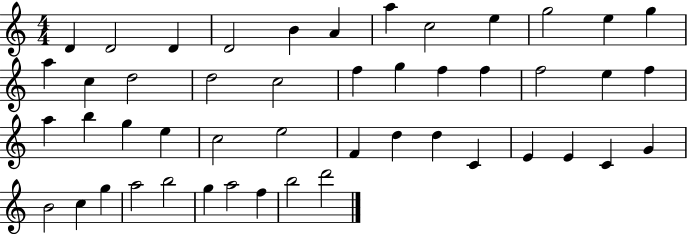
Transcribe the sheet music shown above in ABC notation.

X:1
T:
M:4/4
L:1/8
K:C
D2 D4 D2 | D4 B2 A2 | a2 c4 e2 | g4 e2 g2 |
a2 c2 d4 | d4 c4 | f2 g2 f2 f2 | f4 e2 f2 |
a2 b2 g2 e2 | c4 e4 | F2 d2 d2 C2 | E2 E2 C2 G2 |
B4 c2 g2 | a4 b4 | g2 a4 f2 | b4 d'4 |]